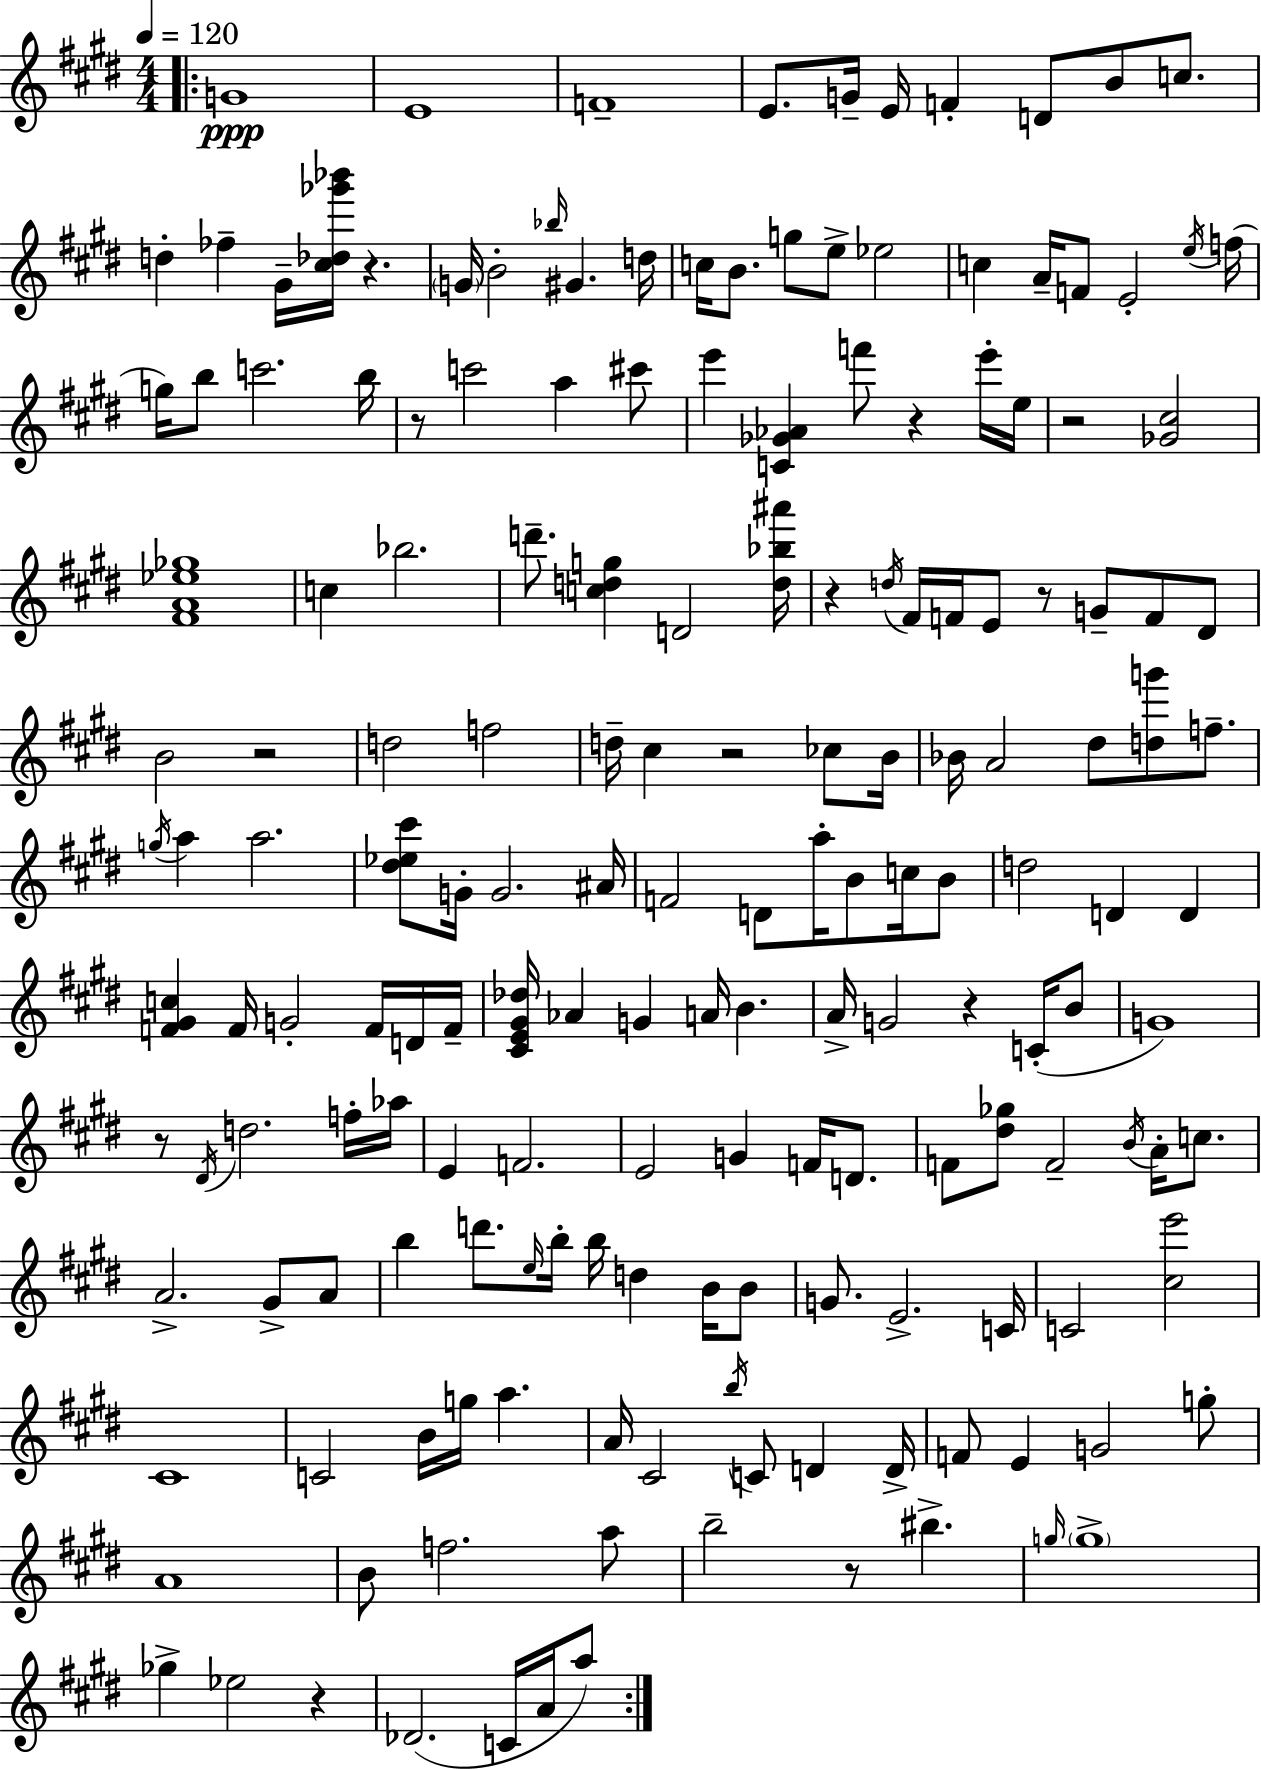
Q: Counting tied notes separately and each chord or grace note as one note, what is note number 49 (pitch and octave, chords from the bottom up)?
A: D4